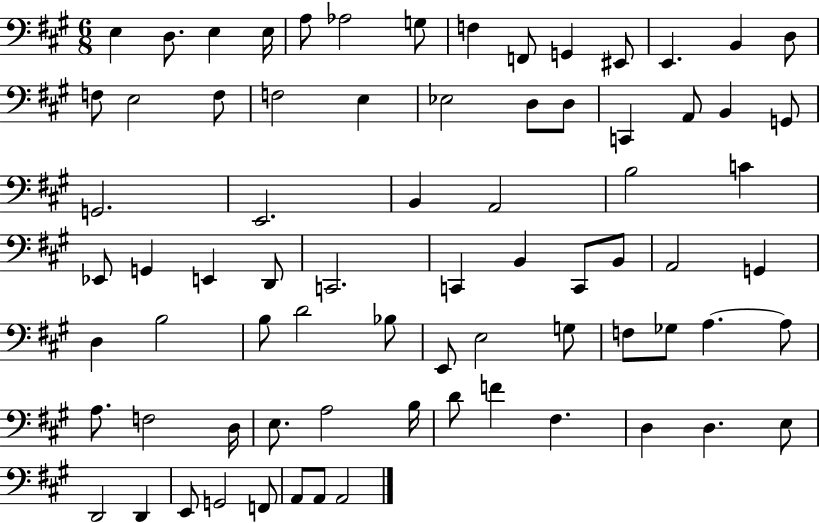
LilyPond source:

{
  \clef bass
  \numericTimeSignature
  \time 6/8
  \key a \major
  e4 d8. e4 e16 | a8 aes2 g8 | f4 f,8 g,4 eis,8 | e,4. b,4 d8 | \break f8 e2 f8 | f2 e4 | ees2 d8 d8 | c,4 a,8 b,4 g,8 | \break g,2. | e,2. | b,4 a,2 | b2 c'4 | \break ees,8 g,4 e,4 d,8 | c,2. | c,4 b,4 c,8 b,8 | a,2 g,4 | \break d4 b2 | b8 d'2 bes8 | e,8 e2 g8 | f8 ges8 a4.~ a8 | \break a8. f2 d16 | e8. a2 b16 | d'8 f'4 fis4. | d4 d4. e8 | \break d,2 d,4 | e,8 g,2 f,8 | a,8 a,8 a,2 | \bar "|."
}